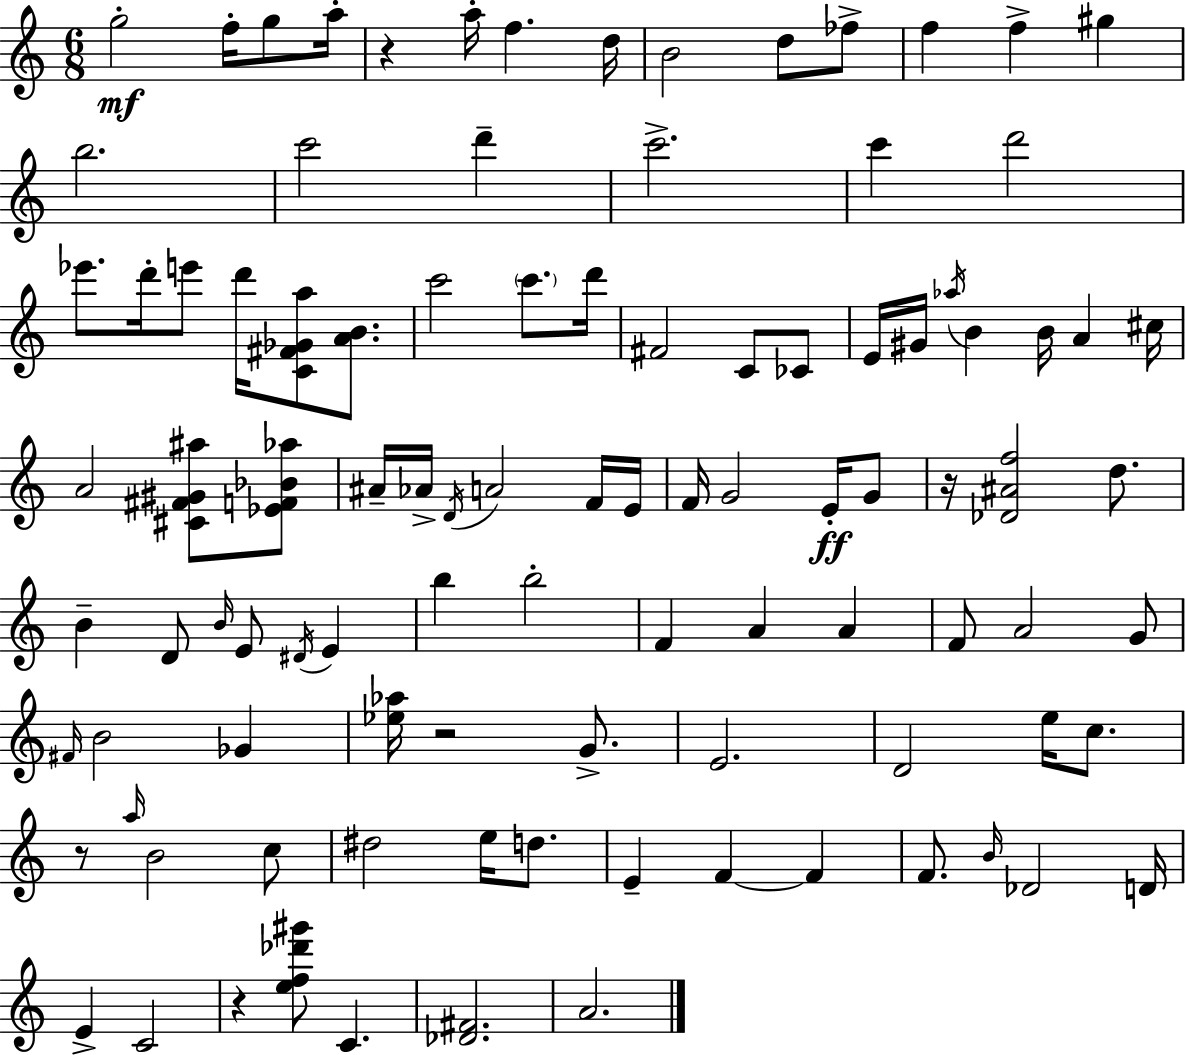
G5/h F5/s G5/e A5/s R/q A5/s F5/q. D5/s B4/h D5/e Fb5/e F5/q F5/q G#5/q B5/h. C6/h D6/q C6/h. C6/q D6/h Eb6/e. D6/s E6/e D6/s [C4,F#4,Gb4,A5]/e [A4,B4]/e. C6/h C6/e. D6/s F#4/h C4/e Cb4/e E4/s G#4/s {Ab5/s} B4/q B4/s A4/q C#5/s A4/h [C#4,F#4,G#4,A#5]/e [Eb4,F4,Bb4,Ab5]/e A#4/s Ab4/s {D4/s} A4/h F4/s E4/s F4/s G4/h E4/s G4/e R/s [Db4,A#4,F5]/h D5/e. B4/q D4/e {B4/s} E4/e {D#4/s} E4/q B5/q B5/h F4/q A4/q A4/q F4/e A4/h G4/e {F#4/s} B4/h Gb4/q [Eb5,Ab5]/s R/h G4/e. E4/h. D4/h E5/s C5/e. R/e {A5/s} B4/h C5/e D#5/h E5/s D5/e. E4/q F4/q F4/q F4/e. {B4/s} Db4/h D4/s E4/q C4/h R/q [E5,F5,Db6,G#6]/e C4/q. [Db4,F#4]/h. A4/h.